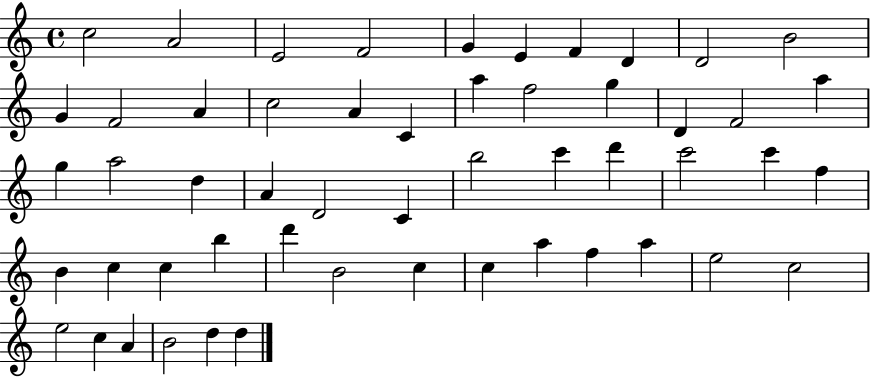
C5/h A4/h E4/h F4/h G4/q E4/q F4/q D4/q D4/h B4/h G4/q F4/h A4/q C5/h A4/q C4/q A5/q F5/h G5/q D4/q F4/h A5/q G5/q A5/h D5/q A4/q D4/h C4/q B5/h C6/q D6/q C6/h C6/q F5/q B4/q C5/q C5/q B5/q D6/q B4/h C5/q C5/q A5/q F5/q A5/q E5/h C5/h E5/h C5/q A4/q B4/h D5/q D5/q